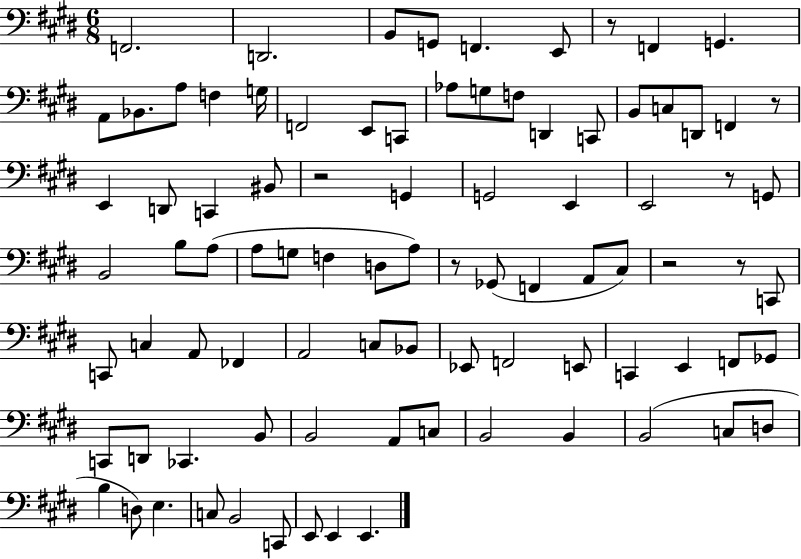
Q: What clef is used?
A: bass